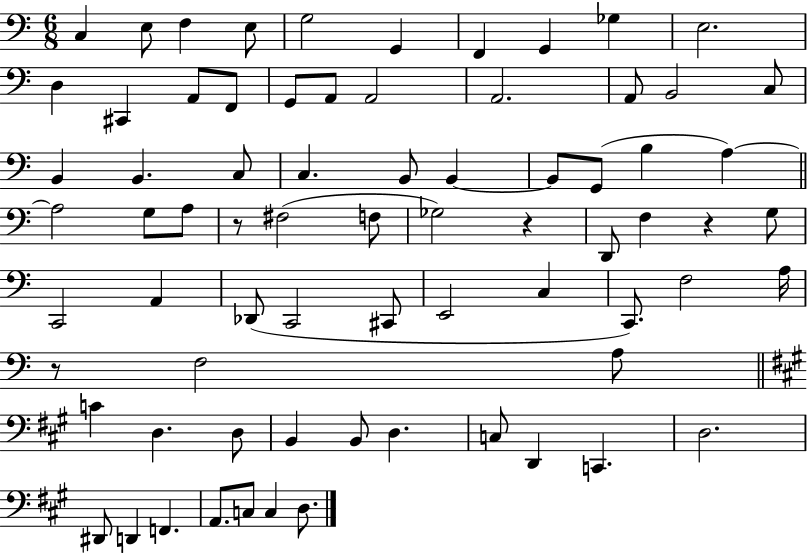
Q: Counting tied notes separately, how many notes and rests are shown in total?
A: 73